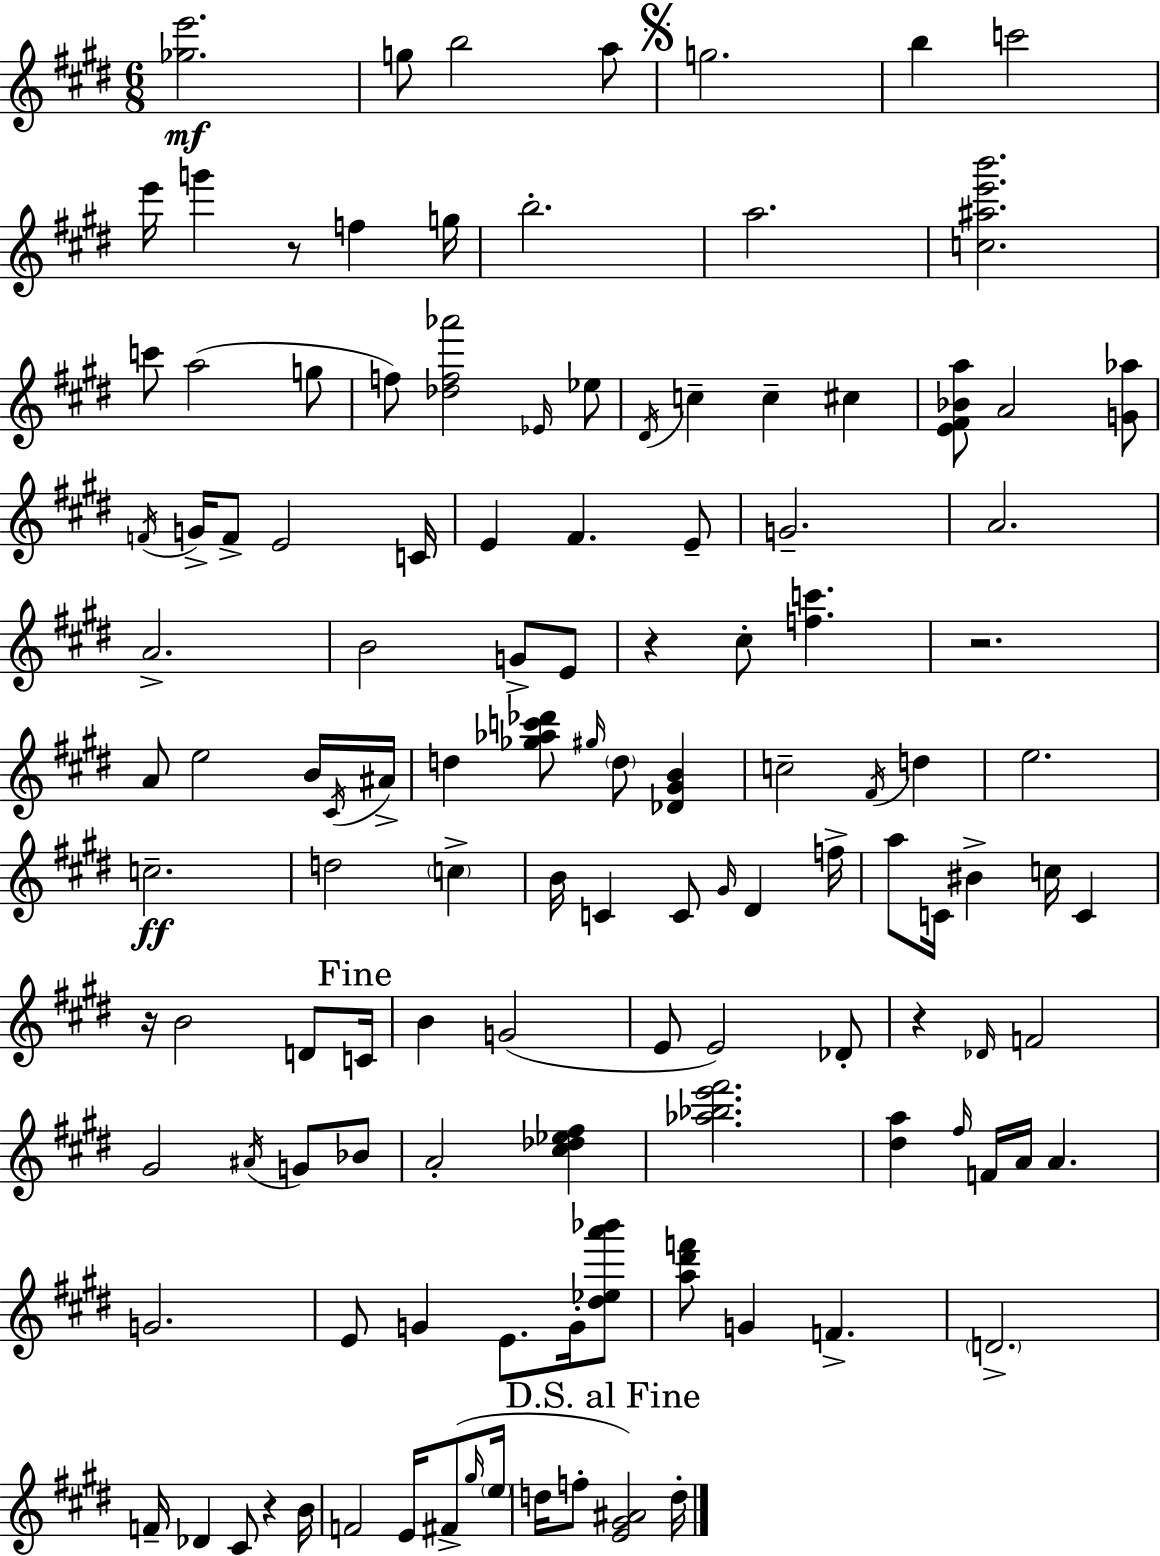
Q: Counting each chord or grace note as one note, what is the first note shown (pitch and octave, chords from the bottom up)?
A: [Gb5,E6]